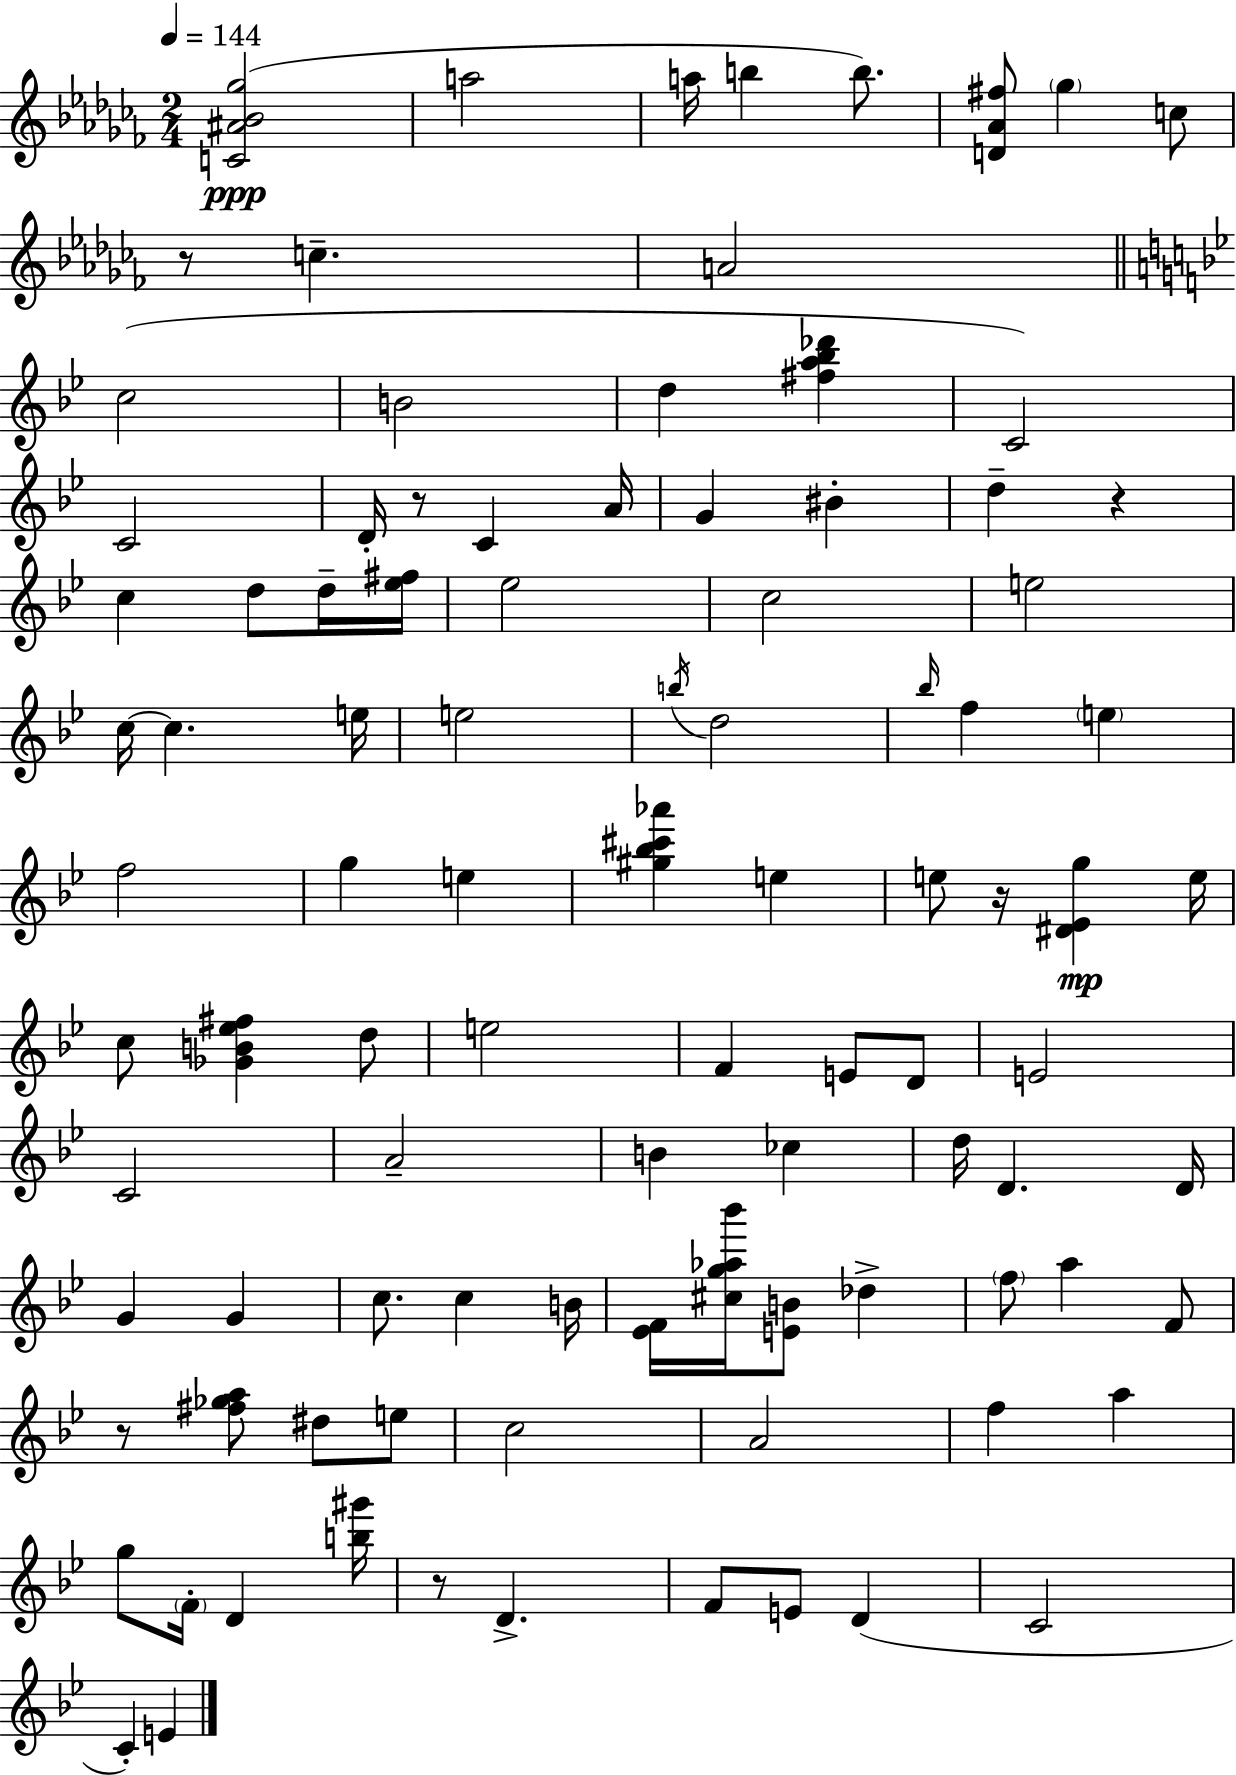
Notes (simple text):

[C4,A#4,Bb4,Gb5]/h A5/h A5/s B5/q B5/e. [D4,Ab4,F#5]/e Gb5/q C5/e R/e C5/q. A4/h C5/h B4/h D5/q [F#5,A5,Bb5,Db6]/q C4/h C4/h D4/s R/e C4/q A4/s G4/q B#4/q D5/q R/q C5/q D5/e D5/s [Eb5,F#5]/s Eb5/h C5/h E5/h C5/s C5/q. E5/s E5/h {B5/s} D5/h {Bb5/s} F5/q E5/q F5/h G5/q E5/q [G#5,Bb5,C#6,Ab6]/q E5/q E5/e R/s [D#4,Eb4,G5]/q E5/s C5/e [Gb4,B4,Eb5,F#5]/q D5/e E5/h F4/q E4/e D4/e E4/h C4/h A4/h B4/q Cb5/q D5/s D4/q. D4/s G4/q G4/q C5/e. C5/q B4/s [Eb4,F4]/s [C#5,G5,Ab5,Bb6]/s [E4,B4]/e Db5/q F5/e A5/q F4/e R/e [F#5,Gb5,A5]/e D#5/e E5/e C5/h A4/h F5/q A5/q G5/e F4/s D4/q [B5,G#6]/s R/e D4/q. F4/e E4/e D4/q C4/h C4/q E4/q